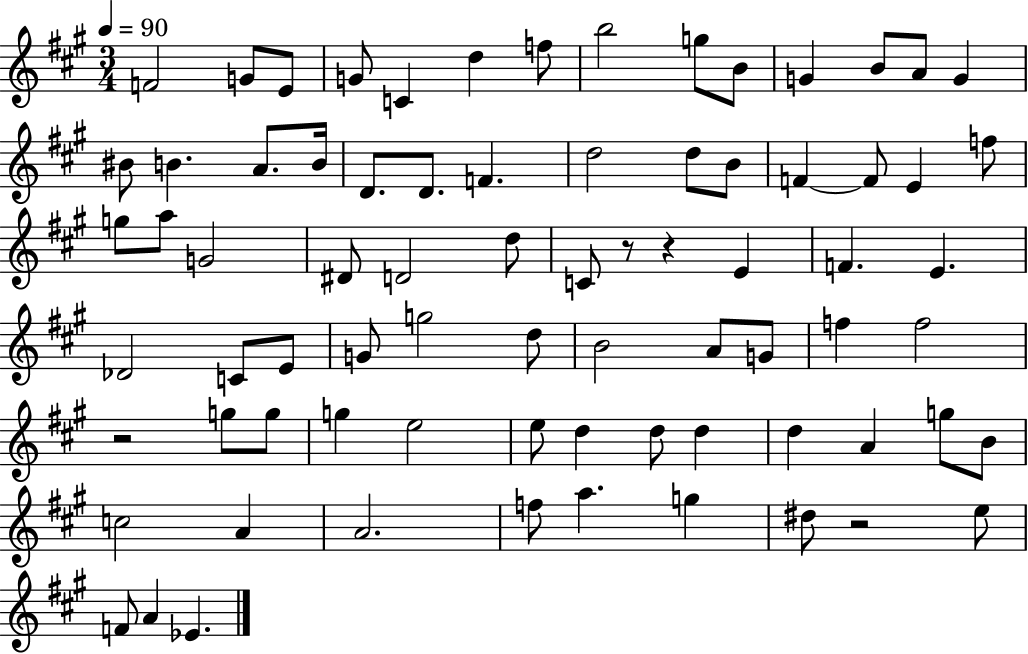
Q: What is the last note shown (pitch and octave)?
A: Eb4